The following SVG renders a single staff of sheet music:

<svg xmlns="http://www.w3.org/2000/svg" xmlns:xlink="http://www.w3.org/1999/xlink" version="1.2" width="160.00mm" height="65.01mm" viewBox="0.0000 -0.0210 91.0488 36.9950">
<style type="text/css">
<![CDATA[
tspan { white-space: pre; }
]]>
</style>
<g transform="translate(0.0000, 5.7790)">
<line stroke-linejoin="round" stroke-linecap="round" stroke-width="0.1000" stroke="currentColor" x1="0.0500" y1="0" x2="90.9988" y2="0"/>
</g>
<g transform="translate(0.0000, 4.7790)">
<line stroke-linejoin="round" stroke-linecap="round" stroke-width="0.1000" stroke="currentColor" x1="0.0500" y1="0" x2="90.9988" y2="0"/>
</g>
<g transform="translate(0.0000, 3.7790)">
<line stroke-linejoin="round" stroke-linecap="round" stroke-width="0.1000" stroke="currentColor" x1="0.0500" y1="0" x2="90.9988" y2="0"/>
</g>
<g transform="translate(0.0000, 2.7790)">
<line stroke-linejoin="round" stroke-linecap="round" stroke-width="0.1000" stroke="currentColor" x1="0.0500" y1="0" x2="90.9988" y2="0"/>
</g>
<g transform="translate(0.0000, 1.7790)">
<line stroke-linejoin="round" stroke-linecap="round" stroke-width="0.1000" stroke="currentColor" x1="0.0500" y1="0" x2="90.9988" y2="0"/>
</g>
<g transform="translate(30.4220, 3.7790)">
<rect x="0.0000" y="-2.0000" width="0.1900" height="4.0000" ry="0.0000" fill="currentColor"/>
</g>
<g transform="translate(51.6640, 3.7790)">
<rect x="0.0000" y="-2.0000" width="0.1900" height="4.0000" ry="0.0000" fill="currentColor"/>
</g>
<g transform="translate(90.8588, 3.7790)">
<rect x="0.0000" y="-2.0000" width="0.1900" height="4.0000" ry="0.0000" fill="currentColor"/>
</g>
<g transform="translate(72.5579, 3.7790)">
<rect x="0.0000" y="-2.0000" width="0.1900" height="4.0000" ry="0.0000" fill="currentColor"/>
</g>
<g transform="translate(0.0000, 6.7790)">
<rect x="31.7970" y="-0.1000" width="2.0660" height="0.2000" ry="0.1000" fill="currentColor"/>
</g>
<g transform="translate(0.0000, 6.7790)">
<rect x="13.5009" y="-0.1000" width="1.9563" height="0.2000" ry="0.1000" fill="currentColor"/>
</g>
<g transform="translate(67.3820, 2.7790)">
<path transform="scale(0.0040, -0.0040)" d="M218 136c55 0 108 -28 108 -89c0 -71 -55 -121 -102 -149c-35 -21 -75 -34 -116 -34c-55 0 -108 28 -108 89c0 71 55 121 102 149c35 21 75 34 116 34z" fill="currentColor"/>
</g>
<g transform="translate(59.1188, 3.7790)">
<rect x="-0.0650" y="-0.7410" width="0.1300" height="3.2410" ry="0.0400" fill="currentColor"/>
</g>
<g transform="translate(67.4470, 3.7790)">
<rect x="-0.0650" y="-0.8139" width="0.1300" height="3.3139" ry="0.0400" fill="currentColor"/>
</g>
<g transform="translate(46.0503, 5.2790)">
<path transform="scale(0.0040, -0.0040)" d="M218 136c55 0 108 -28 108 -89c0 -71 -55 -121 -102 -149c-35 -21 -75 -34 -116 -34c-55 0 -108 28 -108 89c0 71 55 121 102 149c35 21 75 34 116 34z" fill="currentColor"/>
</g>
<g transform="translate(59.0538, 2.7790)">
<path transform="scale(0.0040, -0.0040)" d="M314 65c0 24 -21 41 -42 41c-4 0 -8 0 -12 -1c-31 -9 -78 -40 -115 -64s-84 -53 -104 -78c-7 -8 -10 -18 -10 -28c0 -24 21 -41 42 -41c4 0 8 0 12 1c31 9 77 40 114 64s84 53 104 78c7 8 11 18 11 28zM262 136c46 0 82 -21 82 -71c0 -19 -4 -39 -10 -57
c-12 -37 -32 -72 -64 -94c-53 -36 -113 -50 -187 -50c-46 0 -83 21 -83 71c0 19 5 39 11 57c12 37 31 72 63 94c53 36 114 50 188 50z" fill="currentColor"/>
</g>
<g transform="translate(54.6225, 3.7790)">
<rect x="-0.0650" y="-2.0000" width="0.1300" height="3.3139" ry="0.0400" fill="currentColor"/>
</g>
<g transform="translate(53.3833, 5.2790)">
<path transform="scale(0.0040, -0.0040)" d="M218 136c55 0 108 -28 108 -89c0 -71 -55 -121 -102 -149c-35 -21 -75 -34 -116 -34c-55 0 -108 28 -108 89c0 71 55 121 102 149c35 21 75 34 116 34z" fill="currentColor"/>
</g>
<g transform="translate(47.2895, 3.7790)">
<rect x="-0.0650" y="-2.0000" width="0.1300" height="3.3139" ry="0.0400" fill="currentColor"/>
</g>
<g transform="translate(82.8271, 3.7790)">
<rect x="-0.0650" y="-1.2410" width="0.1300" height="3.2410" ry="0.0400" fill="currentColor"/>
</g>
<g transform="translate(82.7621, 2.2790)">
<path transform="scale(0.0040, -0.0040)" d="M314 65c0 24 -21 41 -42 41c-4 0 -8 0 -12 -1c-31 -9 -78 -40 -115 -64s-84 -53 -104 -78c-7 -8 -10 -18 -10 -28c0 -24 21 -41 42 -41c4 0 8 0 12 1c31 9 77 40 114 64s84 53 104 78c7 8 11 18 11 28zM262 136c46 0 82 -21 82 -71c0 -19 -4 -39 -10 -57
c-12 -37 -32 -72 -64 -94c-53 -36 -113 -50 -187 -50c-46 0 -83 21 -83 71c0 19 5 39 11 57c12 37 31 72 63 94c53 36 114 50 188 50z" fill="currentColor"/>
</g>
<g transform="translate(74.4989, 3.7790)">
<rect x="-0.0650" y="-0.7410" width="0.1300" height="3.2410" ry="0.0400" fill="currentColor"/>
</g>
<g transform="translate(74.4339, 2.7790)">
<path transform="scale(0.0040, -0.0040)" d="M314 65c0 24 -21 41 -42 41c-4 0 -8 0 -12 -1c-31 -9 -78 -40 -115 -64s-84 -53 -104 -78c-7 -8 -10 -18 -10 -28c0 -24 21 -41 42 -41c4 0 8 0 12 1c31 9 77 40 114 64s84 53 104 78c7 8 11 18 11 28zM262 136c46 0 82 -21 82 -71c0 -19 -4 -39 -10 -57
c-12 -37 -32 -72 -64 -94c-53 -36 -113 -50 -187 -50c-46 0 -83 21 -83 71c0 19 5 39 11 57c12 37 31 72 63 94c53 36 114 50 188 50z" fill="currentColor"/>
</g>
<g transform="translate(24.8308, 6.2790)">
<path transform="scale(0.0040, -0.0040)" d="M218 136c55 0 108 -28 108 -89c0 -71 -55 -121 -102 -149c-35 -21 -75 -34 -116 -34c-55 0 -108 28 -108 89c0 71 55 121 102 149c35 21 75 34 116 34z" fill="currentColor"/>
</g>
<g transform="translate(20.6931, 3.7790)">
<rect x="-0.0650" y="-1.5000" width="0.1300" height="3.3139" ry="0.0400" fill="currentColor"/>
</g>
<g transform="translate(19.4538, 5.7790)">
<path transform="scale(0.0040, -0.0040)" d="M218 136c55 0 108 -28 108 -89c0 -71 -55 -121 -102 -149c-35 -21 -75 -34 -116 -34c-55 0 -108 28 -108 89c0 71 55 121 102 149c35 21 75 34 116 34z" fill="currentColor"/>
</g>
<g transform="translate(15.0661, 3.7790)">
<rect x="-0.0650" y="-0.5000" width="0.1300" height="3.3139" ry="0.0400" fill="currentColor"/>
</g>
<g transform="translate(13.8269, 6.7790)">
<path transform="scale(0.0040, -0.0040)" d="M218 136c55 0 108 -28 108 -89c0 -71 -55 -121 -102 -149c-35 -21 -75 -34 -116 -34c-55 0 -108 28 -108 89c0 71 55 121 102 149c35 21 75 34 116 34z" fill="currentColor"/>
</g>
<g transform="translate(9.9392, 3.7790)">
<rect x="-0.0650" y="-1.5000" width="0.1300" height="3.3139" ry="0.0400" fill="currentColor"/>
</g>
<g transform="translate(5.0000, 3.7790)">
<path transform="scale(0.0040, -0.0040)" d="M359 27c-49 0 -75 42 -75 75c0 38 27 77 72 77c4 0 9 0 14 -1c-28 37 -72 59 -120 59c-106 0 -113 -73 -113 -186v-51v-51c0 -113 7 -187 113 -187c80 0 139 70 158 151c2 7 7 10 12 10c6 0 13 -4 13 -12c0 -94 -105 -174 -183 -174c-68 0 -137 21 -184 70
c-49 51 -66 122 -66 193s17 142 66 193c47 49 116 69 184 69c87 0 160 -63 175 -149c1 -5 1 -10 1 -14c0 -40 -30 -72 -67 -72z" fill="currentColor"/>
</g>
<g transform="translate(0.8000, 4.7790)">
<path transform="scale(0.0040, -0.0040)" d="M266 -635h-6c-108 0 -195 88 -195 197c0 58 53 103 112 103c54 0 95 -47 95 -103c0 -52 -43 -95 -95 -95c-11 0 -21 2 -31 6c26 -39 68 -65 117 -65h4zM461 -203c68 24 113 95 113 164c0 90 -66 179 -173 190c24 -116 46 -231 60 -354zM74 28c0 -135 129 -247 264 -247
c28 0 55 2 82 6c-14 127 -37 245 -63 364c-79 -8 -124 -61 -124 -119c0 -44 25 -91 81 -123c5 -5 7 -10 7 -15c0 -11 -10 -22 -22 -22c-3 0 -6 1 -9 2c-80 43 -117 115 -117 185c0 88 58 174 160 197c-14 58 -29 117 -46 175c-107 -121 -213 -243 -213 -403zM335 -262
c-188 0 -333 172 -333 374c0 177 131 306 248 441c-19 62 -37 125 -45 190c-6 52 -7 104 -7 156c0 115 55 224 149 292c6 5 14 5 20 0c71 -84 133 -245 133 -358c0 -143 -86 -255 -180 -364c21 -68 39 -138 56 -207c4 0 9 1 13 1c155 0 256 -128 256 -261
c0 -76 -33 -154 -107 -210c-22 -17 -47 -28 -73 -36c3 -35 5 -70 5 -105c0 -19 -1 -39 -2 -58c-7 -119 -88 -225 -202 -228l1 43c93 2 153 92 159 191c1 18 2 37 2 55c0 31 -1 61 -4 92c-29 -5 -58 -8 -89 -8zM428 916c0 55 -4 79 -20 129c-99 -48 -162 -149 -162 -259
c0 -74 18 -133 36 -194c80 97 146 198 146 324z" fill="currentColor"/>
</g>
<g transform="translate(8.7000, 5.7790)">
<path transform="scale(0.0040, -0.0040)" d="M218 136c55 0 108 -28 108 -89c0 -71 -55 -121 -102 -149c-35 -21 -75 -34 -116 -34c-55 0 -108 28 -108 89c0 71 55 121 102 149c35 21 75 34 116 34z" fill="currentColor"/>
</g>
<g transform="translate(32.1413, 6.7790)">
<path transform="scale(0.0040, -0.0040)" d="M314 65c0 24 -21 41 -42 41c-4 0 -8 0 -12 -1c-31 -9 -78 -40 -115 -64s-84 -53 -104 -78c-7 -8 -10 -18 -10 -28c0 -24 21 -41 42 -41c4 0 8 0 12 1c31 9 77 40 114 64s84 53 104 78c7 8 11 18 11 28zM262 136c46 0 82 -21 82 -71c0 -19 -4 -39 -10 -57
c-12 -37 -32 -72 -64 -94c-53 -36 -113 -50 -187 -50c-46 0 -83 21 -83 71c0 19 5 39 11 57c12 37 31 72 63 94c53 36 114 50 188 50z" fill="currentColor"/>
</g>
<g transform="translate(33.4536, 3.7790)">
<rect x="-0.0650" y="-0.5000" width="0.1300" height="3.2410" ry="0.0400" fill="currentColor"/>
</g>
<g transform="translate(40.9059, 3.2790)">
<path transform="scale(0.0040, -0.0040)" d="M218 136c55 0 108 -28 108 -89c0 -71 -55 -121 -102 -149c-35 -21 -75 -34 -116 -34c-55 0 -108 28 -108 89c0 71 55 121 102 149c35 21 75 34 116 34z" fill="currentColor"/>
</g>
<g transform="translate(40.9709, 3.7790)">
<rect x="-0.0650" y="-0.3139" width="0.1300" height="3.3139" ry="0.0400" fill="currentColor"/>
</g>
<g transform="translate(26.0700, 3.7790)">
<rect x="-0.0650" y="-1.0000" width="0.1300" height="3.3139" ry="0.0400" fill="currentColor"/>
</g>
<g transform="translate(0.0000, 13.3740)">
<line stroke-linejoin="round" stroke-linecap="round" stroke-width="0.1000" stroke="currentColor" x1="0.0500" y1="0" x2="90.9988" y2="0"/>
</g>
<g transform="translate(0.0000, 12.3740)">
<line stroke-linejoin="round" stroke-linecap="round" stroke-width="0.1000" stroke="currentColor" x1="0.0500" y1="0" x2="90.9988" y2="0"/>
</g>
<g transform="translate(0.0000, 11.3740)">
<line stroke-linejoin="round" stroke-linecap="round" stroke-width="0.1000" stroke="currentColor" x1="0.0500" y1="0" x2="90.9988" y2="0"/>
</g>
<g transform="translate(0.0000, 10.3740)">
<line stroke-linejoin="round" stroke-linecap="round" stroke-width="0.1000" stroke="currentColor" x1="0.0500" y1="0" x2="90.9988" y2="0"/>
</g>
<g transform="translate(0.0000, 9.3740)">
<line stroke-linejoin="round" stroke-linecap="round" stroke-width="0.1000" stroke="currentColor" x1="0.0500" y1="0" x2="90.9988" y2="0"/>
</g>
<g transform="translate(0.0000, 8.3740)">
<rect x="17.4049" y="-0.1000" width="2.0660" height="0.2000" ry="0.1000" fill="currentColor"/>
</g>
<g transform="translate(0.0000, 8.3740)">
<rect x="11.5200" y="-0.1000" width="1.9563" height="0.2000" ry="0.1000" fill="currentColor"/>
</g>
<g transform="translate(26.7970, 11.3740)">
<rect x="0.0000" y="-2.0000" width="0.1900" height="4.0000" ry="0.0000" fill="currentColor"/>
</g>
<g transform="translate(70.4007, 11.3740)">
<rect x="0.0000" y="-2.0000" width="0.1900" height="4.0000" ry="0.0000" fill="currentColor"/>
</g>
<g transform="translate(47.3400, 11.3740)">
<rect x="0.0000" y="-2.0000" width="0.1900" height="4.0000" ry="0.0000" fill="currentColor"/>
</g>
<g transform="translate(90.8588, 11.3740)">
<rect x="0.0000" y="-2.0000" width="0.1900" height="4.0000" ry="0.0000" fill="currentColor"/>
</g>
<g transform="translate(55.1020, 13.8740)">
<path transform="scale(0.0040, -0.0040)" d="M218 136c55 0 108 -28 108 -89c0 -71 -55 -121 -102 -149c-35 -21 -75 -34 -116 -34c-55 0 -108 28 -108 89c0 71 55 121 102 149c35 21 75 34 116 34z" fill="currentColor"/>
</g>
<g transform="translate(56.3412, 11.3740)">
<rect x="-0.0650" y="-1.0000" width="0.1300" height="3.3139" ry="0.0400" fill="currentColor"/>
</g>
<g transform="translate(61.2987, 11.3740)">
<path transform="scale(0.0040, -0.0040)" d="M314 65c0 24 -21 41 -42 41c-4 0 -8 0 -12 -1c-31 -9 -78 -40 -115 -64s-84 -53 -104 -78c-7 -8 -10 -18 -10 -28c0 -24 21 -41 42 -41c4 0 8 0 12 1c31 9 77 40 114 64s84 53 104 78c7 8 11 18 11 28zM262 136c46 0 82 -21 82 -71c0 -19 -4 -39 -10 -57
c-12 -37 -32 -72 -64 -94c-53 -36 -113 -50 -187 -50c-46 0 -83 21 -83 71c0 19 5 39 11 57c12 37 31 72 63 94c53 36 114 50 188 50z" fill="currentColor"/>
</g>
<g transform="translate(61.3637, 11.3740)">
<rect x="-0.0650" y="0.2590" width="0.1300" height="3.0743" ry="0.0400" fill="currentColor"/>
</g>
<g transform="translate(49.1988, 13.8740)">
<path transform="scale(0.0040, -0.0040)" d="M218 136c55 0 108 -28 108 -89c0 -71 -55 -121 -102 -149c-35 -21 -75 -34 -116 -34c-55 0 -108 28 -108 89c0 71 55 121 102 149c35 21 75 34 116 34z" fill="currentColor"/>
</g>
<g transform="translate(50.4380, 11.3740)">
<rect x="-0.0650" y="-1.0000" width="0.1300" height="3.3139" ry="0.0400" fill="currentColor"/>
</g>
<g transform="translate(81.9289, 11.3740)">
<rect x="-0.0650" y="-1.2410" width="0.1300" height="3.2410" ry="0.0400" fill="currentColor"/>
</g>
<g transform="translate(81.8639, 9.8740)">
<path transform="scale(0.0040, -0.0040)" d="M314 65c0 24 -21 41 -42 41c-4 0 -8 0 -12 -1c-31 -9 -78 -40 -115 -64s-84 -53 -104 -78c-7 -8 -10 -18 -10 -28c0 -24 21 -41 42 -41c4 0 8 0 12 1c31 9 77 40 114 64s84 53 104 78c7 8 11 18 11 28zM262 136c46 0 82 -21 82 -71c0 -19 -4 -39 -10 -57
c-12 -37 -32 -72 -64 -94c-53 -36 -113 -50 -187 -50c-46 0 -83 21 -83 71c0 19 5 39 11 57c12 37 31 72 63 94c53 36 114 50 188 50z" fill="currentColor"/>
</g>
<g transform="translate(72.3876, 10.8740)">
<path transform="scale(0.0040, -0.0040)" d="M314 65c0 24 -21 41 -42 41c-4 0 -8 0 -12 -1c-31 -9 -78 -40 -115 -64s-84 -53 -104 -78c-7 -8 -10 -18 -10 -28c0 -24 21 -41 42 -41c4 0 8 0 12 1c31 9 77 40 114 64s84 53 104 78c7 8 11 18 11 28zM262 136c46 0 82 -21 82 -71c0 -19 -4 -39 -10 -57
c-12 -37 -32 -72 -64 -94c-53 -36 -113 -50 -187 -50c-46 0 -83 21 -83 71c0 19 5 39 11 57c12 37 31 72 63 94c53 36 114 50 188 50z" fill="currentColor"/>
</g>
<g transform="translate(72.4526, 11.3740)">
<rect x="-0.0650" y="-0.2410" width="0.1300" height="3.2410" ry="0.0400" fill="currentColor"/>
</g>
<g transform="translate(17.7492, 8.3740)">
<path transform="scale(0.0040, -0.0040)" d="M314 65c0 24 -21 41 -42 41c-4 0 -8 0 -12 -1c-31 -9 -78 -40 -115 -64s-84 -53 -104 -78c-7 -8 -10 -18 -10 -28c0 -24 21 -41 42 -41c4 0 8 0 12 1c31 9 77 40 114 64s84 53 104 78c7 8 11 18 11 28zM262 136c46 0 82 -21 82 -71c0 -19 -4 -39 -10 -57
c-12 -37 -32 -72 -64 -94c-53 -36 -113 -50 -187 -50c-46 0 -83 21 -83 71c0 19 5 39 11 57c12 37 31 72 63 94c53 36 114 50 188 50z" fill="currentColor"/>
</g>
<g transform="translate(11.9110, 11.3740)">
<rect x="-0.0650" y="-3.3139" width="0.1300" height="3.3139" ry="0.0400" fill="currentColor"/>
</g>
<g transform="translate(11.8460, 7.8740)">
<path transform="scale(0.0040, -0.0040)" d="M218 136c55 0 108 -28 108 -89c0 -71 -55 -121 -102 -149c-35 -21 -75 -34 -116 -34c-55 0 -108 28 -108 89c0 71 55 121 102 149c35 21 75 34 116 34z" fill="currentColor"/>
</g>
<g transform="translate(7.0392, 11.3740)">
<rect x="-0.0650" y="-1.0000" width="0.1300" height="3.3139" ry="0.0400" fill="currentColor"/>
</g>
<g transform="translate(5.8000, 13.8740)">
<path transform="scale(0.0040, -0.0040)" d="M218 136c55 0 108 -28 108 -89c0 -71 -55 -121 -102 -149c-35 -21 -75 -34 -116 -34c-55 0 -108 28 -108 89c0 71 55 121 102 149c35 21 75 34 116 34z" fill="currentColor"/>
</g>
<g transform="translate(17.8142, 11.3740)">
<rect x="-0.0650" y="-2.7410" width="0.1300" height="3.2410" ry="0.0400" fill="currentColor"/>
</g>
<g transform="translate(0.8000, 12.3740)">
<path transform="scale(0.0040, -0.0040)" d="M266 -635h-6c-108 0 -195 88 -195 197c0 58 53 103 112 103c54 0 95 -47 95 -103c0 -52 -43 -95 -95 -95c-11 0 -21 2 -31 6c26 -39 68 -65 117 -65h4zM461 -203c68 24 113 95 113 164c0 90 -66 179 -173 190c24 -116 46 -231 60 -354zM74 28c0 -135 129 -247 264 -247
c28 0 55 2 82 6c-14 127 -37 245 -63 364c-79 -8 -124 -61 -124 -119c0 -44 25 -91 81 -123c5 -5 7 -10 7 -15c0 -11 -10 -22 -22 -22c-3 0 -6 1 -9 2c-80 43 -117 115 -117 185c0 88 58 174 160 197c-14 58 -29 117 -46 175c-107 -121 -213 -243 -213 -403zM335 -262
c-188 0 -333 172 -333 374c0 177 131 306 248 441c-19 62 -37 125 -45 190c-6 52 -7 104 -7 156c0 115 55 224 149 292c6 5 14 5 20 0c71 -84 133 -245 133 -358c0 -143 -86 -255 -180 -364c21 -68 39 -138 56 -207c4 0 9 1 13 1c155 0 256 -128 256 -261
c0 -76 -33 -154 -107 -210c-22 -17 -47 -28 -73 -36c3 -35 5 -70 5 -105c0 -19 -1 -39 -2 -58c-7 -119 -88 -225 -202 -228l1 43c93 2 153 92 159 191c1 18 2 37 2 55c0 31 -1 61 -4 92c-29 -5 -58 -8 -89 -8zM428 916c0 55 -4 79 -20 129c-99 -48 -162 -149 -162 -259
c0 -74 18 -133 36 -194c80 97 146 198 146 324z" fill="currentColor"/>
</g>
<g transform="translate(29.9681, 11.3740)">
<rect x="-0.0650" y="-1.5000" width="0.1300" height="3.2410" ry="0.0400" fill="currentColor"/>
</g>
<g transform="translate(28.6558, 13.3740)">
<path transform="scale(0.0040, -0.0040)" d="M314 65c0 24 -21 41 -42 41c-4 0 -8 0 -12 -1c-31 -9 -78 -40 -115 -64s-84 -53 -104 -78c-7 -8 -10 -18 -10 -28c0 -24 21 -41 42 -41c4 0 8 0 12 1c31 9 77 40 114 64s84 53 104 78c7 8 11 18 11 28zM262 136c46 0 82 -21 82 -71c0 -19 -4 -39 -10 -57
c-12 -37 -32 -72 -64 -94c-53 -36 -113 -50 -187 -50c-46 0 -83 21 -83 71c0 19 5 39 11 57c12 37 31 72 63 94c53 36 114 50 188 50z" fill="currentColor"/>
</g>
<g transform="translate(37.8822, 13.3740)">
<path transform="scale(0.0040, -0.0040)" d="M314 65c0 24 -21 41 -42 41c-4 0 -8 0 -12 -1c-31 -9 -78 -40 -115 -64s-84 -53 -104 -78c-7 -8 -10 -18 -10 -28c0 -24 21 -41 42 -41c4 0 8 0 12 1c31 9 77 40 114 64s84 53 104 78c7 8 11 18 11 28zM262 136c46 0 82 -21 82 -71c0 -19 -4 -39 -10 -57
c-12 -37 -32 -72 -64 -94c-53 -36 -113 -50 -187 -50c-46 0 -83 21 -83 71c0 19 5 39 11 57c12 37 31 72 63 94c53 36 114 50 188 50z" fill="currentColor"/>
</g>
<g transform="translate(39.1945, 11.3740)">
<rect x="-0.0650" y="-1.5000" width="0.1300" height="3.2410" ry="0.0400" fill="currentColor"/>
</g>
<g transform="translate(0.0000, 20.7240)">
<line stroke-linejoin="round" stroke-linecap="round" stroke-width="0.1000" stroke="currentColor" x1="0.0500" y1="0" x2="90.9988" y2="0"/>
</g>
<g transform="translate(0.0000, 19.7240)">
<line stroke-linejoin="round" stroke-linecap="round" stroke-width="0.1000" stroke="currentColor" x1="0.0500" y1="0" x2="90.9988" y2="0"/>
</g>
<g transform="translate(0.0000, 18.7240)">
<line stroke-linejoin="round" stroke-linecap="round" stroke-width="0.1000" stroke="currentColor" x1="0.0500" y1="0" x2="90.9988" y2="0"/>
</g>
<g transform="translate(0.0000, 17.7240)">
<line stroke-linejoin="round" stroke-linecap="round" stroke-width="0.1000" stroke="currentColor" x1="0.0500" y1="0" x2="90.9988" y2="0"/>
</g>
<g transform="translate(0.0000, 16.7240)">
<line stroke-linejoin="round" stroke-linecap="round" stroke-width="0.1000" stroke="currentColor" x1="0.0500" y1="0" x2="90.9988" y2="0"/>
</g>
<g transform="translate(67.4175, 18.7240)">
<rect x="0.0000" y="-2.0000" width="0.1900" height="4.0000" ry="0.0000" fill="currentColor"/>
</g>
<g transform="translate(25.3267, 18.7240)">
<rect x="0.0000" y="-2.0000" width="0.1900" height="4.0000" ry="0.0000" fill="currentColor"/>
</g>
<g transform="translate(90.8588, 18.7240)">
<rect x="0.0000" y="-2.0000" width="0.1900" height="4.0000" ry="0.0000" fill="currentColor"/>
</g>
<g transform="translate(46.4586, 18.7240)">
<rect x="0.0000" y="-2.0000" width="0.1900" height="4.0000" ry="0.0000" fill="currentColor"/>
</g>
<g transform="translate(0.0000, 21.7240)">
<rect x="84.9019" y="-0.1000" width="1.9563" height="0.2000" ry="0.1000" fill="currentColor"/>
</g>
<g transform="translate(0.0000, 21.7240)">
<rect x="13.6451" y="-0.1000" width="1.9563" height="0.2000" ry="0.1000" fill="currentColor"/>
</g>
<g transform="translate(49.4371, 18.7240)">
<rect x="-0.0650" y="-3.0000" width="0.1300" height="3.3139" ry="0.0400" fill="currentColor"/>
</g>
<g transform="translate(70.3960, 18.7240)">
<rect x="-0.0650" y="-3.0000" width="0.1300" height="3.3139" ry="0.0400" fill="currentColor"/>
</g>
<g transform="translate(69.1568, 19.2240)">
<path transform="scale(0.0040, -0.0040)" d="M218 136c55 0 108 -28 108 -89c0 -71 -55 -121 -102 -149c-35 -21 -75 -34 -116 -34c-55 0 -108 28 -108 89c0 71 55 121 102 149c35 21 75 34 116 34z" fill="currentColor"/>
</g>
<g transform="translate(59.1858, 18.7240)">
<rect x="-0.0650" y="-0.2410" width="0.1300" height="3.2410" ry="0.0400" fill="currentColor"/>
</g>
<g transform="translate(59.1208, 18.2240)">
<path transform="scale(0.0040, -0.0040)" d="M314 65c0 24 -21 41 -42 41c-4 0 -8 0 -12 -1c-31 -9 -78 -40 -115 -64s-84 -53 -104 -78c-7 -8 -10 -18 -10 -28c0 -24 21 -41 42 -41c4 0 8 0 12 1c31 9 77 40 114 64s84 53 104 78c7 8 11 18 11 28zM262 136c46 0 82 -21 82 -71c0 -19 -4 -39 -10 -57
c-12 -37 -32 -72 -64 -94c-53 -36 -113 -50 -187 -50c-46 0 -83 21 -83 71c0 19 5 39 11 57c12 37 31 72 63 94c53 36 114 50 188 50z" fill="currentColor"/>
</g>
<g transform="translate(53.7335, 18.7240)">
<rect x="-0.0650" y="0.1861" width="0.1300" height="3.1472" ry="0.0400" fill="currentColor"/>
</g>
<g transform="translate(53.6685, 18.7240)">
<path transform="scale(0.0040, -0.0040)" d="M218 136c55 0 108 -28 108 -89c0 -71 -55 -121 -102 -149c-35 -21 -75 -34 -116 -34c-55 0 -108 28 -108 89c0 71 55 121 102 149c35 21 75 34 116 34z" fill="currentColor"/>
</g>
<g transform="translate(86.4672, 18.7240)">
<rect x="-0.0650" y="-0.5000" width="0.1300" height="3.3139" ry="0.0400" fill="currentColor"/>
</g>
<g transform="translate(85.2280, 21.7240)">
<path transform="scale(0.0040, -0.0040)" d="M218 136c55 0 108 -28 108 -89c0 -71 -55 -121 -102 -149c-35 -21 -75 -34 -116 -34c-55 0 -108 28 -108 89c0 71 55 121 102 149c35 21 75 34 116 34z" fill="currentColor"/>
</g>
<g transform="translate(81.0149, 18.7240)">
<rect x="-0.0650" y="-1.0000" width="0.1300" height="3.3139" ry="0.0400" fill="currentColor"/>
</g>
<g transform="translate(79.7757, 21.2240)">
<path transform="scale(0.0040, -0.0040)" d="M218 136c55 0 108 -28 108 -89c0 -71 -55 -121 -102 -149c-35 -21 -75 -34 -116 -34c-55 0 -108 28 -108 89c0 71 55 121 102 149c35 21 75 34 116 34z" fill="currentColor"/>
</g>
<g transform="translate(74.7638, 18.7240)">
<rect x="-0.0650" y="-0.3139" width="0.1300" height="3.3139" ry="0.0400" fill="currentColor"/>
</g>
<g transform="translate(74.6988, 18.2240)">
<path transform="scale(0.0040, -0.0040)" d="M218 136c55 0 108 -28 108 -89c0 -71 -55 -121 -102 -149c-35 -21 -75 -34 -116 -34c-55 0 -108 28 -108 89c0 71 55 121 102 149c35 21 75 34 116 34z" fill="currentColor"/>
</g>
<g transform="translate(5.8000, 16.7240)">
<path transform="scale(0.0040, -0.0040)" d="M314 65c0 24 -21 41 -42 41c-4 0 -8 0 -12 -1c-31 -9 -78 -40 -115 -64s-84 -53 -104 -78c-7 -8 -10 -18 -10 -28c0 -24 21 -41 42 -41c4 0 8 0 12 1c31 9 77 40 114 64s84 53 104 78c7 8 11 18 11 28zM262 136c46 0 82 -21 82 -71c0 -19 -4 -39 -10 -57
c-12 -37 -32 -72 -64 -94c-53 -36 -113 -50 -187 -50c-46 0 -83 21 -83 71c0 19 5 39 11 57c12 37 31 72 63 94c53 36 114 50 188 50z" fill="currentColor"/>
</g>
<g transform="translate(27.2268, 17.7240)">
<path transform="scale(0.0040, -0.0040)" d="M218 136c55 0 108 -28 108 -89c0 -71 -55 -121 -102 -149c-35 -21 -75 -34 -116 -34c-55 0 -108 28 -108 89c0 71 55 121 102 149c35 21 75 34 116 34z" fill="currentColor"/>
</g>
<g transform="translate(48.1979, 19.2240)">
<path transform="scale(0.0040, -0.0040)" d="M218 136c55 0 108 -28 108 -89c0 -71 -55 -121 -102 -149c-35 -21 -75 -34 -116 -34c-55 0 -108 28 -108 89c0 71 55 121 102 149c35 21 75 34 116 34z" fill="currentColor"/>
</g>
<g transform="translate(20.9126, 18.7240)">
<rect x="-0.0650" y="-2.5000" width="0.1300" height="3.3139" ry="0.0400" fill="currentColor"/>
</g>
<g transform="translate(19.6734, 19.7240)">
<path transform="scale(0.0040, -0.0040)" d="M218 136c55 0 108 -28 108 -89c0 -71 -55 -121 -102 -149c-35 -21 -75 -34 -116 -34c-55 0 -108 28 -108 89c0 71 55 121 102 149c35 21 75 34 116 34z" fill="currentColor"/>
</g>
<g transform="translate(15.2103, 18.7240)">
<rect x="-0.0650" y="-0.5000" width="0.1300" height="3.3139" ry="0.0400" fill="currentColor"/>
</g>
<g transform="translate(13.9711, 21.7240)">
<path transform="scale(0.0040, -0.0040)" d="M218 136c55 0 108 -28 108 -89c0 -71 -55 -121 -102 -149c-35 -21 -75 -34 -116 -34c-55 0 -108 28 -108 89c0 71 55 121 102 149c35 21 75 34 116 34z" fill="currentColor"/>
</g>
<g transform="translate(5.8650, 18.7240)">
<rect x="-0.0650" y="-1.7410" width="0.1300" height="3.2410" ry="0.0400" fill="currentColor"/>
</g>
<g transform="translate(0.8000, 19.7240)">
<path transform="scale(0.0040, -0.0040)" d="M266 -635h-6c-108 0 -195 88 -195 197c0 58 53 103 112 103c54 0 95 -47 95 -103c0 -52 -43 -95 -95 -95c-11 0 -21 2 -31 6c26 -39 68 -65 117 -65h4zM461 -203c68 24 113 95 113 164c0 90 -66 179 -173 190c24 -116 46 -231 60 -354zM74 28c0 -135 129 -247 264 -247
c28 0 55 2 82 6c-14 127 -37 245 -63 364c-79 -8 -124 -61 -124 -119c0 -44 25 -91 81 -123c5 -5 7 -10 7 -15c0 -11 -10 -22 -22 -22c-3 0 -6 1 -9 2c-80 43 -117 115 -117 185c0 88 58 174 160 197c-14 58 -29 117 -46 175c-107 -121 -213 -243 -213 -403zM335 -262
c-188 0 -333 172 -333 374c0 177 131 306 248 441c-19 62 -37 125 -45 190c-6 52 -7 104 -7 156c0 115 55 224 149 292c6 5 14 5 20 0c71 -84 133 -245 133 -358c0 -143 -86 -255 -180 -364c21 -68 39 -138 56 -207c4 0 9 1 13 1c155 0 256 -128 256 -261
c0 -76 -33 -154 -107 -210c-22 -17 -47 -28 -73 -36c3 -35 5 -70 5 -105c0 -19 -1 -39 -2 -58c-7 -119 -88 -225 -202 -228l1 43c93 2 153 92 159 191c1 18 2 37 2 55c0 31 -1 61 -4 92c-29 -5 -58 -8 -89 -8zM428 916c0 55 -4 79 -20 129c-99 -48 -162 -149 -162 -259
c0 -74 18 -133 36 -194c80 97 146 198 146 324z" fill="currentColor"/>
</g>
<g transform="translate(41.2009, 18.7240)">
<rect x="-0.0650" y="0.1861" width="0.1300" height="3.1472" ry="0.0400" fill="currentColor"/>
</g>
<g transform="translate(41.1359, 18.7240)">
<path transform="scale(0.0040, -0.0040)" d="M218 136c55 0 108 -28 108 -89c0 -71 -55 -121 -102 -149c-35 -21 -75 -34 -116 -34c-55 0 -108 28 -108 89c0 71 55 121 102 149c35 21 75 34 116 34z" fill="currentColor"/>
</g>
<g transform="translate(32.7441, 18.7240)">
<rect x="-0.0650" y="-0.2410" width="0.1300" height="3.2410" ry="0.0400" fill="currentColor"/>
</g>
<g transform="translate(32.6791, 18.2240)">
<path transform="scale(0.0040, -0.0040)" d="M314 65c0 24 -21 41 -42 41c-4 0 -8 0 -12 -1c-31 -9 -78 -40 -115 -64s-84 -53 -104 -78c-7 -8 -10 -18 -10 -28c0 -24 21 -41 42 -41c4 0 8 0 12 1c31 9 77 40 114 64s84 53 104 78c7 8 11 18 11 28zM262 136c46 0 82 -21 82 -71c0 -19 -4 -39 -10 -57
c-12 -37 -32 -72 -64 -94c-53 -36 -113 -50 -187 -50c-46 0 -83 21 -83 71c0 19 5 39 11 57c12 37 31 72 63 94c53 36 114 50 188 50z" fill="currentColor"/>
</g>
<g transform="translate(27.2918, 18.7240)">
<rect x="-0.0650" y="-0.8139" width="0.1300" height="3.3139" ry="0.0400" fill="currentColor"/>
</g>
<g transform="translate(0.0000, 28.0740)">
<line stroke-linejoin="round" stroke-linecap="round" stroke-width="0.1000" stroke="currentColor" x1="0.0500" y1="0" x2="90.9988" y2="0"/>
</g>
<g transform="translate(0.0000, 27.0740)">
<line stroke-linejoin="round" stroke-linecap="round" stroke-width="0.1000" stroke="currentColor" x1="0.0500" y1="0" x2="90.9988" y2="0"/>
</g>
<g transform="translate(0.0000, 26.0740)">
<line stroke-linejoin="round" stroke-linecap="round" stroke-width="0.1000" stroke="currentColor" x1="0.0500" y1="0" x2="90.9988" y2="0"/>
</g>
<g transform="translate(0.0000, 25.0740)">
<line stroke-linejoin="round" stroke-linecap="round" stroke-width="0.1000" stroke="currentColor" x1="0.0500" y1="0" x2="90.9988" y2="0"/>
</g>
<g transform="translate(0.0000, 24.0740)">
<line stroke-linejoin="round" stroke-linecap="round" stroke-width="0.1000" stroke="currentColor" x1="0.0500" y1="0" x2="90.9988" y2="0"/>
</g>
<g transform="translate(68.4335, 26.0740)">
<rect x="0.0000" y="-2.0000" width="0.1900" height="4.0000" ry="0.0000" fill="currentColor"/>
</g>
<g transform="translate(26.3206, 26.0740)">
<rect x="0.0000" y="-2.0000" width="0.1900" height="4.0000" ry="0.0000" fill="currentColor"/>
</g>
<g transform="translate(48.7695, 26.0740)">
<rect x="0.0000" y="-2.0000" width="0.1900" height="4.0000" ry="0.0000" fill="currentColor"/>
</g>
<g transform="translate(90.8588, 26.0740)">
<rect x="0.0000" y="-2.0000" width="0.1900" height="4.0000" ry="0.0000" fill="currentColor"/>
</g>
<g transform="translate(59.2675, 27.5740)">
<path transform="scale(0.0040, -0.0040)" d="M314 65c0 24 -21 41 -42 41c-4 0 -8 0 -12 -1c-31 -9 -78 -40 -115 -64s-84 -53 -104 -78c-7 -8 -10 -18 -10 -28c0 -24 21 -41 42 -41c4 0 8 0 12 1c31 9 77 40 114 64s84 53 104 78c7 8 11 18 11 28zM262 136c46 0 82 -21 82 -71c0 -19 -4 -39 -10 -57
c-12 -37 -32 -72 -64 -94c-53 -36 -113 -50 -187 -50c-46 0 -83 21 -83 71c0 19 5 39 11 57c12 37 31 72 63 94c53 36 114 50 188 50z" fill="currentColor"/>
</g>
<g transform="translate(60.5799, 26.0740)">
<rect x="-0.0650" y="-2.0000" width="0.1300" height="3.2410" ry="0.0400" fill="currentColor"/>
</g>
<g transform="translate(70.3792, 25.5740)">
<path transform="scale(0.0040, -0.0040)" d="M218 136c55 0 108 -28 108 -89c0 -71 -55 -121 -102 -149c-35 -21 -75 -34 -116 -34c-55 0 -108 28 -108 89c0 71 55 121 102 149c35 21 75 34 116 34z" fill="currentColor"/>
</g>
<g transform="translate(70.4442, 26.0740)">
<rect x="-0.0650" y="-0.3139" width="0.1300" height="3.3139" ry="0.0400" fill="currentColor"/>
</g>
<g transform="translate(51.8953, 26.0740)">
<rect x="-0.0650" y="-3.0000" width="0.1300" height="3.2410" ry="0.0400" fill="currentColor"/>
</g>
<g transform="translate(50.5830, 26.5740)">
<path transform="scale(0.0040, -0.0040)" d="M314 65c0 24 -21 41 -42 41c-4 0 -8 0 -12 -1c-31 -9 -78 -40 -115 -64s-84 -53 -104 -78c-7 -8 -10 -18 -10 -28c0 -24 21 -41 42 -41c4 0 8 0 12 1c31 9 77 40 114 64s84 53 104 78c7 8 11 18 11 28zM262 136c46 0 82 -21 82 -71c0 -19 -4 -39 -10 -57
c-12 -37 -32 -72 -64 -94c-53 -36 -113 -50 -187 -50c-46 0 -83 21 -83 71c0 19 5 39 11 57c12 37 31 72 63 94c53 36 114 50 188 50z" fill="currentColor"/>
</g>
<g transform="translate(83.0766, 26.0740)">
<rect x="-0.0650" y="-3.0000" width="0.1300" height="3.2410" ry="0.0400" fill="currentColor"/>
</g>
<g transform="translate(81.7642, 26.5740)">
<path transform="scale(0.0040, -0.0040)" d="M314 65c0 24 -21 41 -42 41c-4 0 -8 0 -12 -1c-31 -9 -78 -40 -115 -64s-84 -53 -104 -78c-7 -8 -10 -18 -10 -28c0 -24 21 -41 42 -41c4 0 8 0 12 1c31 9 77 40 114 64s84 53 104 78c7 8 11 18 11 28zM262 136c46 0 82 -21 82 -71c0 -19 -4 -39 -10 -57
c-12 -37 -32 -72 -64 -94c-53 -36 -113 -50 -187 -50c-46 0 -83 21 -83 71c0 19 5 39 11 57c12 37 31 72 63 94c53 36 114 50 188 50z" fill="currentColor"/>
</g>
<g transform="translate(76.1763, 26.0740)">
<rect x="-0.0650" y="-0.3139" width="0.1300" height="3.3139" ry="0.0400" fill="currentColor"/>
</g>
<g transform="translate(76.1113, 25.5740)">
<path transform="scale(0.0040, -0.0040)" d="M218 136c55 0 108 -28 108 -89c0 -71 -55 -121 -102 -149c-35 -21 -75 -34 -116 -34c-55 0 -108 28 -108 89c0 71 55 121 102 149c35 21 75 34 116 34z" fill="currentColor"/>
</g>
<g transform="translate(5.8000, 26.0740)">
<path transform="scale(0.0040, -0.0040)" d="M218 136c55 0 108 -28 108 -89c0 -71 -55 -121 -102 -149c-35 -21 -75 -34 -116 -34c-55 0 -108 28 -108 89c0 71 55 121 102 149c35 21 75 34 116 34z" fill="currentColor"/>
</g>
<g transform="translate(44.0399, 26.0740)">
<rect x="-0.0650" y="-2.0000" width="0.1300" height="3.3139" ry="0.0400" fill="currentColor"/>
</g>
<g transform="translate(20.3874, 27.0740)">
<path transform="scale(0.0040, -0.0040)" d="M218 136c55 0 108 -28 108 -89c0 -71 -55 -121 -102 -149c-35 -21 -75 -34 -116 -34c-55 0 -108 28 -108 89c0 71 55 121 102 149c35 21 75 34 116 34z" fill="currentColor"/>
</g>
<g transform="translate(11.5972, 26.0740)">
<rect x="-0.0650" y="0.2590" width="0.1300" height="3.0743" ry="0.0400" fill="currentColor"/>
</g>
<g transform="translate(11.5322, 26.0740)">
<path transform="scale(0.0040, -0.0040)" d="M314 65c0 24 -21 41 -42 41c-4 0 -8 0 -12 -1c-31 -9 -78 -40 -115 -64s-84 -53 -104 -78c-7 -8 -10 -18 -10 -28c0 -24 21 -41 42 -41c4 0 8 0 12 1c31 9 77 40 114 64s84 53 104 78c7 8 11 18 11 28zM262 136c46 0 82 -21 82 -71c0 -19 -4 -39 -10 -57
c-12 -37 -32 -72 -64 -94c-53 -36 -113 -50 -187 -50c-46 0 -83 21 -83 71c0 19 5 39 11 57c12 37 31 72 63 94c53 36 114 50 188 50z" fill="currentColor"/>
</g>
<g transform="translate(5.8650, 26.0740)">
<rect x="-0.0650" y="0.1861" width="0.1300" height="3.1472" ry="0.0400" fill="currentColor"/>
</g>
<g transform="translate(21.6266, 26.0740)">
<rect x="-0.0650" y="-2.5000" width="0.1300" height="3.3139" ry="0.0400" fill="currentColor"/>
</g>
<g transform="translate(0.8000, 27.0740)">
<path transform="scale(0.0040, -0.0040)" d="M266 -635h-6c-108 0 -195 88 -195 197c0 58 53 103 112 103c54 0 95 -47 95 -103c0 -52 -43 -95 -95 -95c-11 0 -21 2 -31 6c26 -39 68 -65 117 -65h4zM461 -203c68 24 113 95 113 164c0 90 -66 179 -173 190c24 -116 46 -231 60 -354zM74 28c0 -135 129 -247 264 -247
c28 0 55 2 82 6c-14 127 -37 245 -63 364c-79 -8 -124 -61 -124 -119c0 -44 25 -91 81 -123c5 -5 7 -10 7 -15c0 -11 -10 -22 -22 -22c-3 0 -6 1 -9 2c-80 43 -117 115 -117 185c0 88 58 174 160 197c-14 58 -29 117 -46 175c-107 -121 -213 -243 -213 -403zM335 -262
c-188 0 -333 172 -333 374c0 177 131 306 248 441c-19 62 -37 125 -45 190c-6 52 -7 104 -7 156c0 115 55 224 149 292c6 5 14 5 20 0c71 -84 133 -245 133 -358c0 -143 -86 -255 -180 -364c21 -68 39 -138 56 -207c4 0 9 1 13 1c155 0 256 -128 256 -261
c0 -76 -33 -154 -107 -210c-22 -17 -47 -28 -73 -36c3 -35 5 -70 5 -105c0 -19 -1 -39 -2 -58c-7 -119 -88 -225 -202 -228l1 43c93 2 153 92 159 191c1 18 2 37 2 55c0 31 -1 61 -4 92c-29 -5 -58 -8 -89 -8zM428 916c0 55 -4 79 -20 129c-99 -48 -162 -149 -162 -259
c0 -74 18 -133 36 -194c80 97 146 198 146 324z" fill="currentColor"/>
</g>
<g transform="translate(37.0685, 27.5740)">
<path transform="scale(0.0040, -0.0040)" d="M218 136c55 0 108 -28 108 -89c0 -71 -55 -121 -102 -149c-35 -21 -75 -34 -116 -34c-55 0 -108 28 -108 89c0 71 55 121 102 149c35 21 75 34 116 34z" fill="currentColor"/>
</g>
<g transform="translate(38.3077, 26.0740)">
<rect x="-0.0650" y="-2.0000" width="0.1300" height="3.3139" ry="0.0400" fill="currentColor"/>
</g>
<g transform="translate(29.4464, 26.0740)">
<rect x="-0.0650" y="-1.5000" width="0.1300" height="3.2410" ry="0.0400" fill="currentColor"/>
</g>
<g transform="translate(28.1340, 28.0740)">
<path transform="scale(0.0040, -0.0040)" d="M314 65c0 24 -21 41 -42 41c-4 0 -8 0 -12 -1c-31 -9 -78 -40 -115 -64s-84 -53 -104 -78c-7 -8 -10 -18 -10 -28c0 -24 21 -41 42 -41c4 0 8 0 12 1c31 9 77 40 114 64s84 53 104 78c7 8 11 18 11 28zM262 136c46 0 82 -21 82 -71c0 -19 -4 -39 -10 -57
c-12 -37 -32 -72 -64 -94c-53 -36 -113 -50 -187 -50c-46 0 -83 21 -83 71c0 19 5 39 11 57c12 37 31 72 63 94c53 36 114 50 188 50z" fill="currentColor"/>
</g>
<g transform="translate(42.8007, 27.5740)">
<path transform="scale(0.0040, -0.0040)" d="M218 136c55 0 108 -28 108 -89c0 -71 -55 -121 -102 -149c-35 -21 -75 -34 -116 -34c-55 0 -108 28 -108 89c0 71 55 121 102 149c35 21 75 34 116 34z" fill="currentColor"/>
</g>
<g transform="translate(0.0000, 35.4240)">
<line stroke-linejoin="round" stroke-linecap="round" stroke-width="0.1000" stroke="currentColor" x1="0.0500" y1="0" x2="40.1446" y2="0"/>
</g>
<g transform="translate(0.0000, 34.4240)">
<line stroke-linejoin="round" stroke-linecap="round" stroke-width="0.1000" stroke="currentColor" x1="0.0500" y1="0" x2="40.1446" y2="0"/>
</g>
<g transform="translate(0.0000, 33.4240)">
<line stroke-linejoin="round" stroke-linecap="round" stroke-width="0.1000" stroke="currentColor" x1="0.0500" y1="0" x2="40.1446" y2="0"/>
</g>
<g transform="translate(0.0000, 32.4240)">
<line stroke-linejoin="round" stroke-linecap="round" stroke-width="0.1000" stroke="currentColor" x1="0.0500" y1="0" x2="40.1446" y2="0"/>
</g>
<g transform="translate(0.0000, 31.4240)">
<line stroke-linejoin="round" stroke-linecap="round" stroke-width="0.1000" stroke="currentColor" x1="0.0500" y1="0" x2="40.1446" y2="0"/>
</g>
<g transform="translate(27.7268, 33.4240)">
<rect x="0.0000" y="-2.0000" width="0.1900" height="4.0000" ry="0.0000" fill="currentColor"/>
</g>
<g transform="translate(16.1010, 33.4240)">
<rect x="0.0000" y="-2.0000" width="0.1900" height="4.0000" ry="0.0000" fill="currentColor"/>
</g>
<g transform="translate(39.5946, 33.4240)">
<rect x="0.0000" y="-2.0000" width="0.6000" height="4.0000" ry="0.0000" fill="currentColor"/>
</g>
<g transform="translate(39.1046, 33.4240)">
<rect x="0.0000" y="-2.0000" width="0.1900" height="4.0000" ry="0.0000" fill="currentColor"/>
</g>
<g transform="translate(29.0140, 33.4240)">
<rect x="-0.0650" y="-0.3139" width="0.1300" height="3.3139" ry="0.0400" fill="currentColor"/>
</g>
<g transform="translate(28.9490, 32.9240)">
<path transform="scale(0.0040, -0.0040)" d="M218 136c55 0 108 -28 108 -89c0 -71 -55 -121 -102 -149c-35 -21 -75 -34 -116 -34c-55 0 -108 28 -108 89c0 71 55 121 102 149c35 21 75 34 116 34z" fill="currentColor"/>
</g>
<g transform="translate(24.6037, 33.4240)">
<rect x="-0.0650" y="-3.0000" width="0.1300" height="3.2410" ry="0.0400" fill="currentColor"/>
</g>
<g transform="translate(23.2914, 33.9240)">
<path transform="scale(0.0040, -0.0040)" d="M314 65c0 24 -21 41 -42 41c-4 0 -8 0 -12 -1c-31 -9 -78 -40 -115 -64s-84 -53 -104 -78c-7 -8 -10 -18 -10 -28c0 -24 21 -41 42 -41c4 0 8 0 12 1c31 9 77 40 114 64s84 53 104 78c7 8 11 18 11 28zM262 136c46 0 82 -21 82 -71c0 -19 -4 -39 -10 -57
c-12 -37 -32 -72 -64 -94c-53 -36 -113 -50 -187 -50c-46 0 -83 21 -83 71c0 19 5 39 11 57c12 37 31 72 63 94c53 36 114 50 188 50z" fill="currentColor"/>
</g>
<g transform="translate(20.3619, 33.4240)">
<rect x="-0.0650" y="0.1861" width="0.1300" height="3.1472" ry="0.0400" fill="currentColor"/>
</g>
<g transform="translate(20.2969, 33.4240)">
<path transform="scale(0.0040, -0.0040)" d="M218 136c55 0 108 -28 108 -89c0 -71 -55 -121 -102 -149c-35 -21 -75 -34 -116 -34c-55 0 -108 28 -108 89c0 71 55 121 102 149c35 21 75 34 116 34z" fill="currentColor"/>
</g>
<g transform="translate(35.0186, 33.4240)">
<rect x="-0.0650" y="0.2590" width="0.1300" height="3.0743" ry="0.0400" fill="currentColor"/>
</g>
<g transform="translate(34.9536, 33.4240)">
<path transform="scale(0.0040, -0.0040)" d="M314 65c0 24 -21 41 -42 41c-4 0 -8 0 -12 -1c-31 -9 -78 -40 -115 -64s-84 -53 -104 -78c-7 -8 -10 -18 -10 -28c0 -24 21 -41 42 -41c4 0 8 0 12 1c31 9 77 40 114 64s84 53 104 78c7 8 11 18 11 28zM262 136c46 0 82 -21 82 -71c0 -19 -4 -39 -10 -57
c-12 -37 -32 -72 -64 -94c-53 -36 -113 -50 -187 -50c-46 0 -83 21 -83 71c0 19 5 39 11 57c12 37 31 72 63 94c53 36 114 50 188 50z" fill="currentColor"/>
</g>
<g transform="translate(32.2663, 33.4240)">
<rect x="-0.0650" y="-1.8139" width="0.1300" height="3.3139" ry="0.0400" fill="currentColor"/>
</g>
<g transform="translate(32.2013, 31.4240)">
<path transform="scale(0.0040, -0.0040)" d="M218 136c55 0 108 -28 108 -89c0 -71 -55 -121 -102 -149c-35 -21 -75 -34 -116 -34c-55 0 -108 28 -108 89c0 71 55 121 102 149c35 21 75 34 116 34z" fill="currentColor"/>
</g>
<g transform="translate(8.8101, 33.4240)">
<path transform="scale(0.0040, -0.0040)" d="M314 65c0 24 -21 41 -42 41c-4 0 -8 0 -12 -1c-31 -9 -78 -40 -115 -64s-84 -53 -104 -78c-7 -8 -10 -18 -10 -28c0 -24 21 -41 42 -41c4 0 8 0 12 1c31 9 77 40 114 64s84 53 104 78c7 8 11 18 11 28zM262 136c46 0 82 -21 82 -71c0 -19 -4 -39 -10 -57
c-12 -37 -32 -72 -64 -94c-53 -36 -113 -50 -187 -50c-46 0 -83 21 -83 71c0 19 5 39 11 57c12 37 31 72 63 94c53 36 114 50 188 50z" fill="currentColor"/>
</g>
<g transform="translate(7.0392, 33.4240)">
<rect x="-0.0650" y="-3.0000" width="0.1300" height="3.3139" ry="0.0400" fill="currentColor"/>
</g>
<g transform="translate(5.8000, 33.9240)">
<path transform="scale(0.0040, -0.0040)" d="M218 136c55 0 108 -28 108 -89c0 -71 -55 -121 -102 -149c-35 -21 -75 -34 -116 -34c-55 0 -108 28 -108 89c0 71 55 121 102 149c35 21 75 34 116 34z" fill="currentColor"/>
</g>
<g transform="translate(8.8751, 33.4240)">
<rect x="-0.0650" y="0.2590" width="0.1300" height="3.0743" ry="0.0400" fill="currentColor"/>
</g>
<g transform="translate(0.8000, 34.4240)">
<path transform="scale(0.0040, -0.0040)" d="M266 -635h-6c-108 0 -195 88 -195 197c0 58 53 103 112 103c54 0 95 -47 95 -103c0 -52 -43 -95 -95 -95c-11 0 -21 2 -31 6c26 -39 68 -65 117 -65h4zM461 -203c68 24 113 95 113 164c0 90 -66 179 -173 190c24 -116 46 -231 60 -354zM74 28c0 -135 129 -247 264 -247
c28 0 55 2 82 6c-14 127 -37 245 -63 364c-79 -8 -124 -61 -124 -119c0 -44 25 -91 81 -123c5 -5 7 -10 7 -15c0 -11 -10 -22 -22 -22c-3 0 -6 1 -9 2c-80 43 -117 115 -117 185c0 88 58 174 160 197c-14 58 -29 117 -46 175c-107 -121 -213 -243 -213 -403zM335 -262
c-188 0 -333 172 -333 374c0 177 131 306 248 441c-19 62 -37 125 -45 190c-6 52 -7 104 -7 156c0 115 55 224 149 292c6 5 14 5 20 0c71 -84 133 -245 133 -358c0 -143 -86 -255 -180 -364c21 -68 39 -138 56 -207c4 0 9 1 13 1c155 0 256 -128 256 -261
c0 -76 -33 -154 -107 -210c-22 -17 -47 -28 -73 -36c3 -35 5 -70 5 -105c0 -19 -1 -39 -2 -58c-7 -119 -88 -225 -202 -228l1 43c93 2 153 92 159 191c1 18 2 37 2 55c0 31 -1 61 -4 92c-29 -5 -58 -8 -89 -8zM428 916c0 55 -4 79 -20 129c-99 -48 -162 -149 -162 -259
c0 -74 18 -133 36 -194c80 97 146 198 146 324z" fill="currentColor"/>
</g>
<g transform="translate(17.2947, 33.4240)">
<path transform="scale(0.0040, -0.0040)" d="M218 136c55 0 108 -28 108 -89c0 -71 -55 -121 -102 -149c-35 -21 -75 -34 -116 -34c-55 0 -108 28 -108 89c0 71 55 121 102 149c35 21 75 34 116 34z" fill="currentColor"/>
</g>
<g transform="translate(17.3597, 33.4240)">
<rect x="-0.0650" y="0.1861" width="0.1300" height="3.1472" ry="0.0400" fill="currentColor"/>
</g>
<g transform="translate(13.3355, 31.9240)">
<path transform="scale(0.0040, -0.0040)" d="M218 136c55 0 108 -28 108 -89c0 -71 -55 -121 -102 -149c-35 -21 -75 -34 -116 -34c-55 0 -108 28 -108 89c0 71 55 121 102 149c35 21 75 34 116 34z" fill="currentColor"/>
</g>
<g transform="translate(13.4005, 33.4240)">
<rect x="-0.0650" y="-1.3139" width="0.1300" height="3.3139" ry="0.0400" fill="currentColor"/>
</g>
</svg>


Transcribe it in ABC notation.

X:1
T:
M:C
L:1/8
K:C
E2 C2 E2 D2 | C4 c2 F2 | F2 d4 d2 | d4 e4 |
D2 b2 a4 | E4 E4 | D2 D2 B4 | c4 e4 |
f4 C2 G2 | d2 c4 B2 | A2 B2 c4 | A2 c2 D2 C2 |
B2 B4 G2 | E4 F2 F2 | A4 F4 | c2 c2 A4 |
A2 B4 e2 | B2 B2 A4 | c2 f2 B4 |]